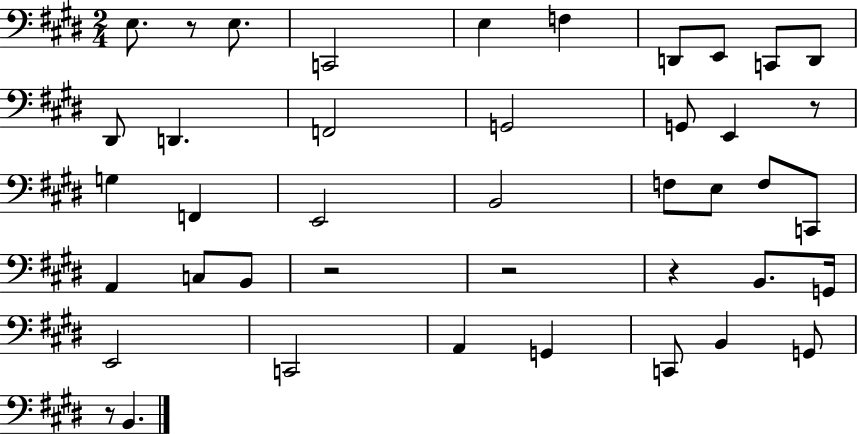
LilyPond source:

{
  \clef bass
  \numericTimeSignature
  \time 2/4
  \key e \major
  e8. r8 e8. | c,2 | e4 f4 | d,8 e,8 c,8 d,8 | \break dis,8 d,4. | f,2 | g,2 | g,8 e,4 r8 | \break g4 f,4 | e,2 | b,2 | f8 e8 f8 c,8 | \break a,4 c8 b,8 | r2 | r2 | r4 b,8. g,16 | \break e,2 | c,2 | a,4 g,4 | c,8 b,4 g,8 | \break r8 b,4. | \bar "|."
}